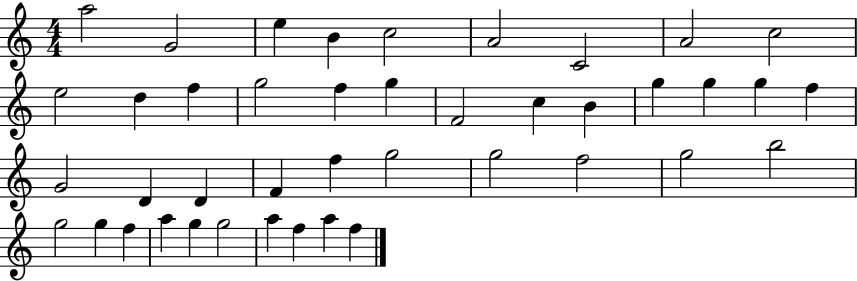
{
  \clef treble
  \numericTimeSignature
  \time 4/4
  \key c \major
  a''2 g'2 | e''4 b'4 c''2 | a'2 c'2 | a'2 c''2 | \break e''2 d''4 f''4 | g''2 f''4 g''4 | f'2 c''4 b'4 | g''4 g''4 g''4 f''4 | \break g'2 d'4 d'4 | f'4 f''4 g''2 | g''2 f''2 | g''2 b''2 | \break g''2 g''4 f''4 | a''4 g''4 g''2 | a''4 f''4 a''4 f''4 | \bar "|."
}